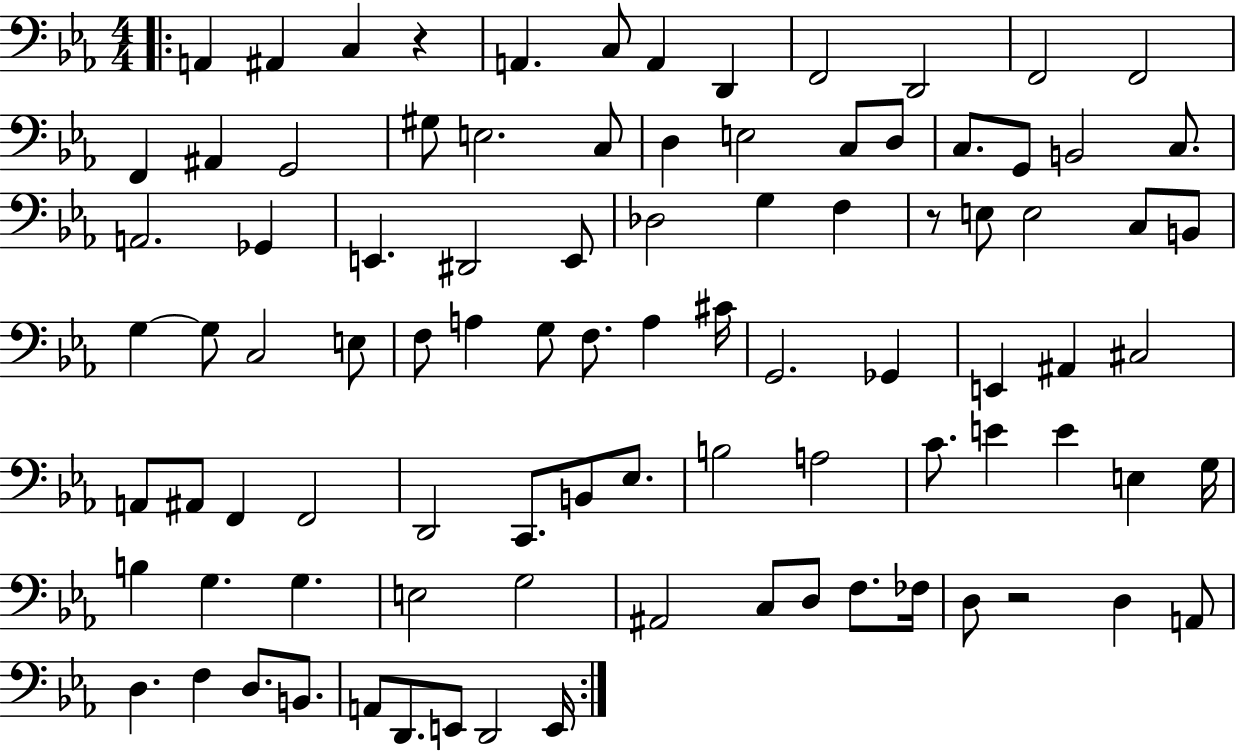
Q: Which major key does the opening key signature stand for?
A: Eb major